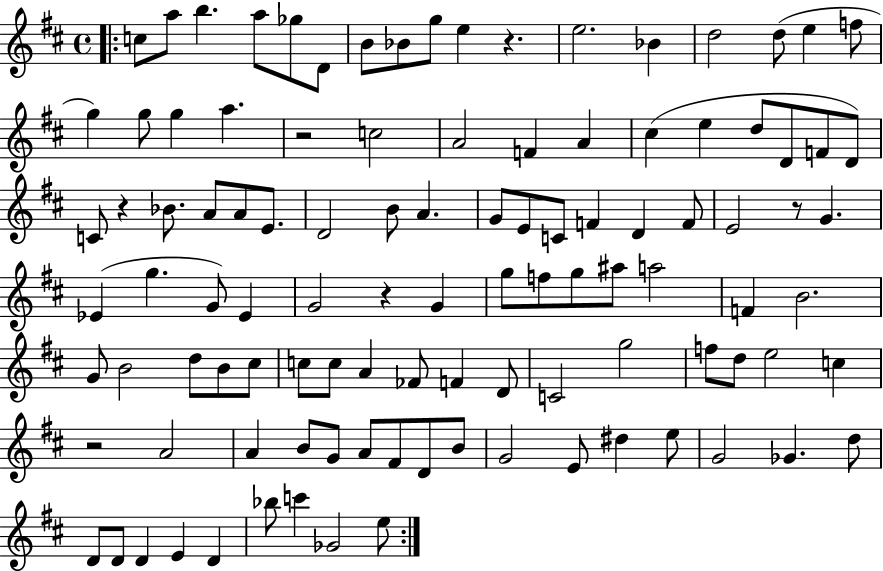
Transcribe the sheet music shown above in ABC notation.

X:1
T:
M:C
L:1/8
K:D
|: =c a b3 a _g D | B _B g e2 z3 | e6 _B2 | d4 (d e2 =f |
g2) g g2 a3 | z4 =c4 | A4 =F2 A2 | (c2 e2 d D =F D) |
=C z2 _B3/2 A A E3/2 | D4 B A3 | G E =C =F2 D2 =F | E4 z G3 |
(_E2 g3 G) _E2 | G4 z2 G2 | g =f g ^a =a4 | =F2 B6 |
G B4 d B c | =c =c A2 _F =F2 D | =C4 g4 | =f d e4 =c2 |
z4 A4 | A2 B G A F D B | G4 E ^d2 e | G4 _G3 d |
D D D2 E2 D2 | _b =c'2 _G4 e :|